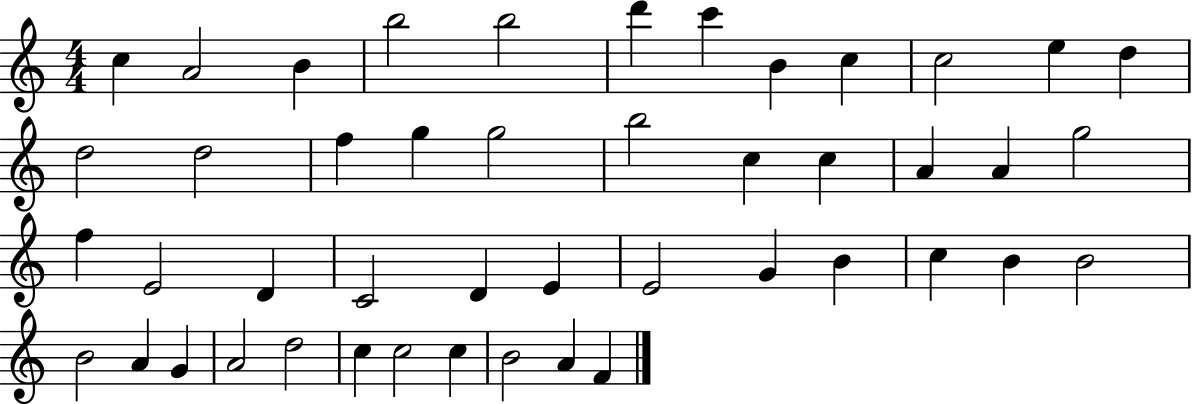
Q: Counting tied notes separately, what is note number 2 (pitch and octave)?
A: A4